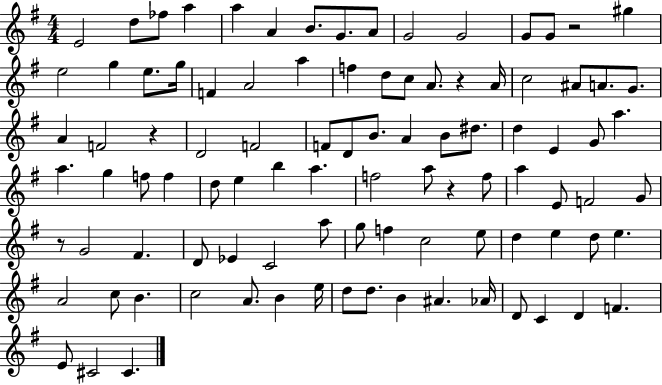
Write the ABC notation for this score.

X:1
T:
M:4/4
L:1/8
K:G
E4 d _f a2 | a2 A2 B3/2 G3/2 A | G4 G4 | G G z4 ^g2 |
e4 g2 e3/2 g/2 | =F2 A4 a2 | =f2 d c A3/2 z2 A/2 | c4 ^A =A3/2 G3/2 |
A2 =F4 z2 | D4 =F4 | =F D B3/2 A2 B ^d3/2 | d2 E2 G a3 |
a3 g2 =f =f2 | d e2 b2 a3 | =f4 a z2 =f | a2 E =F4 G |
z G4 F3 | D _E2 C4 a | g =f2 c4 e | d2 e2 d e3 |
A4 c B3 | c4 A3/2 B2 e/2 | d d3/2 B2 ^A3 _A/2 | D C2 D2 =F3 |
E ^C4 ^C3 |]